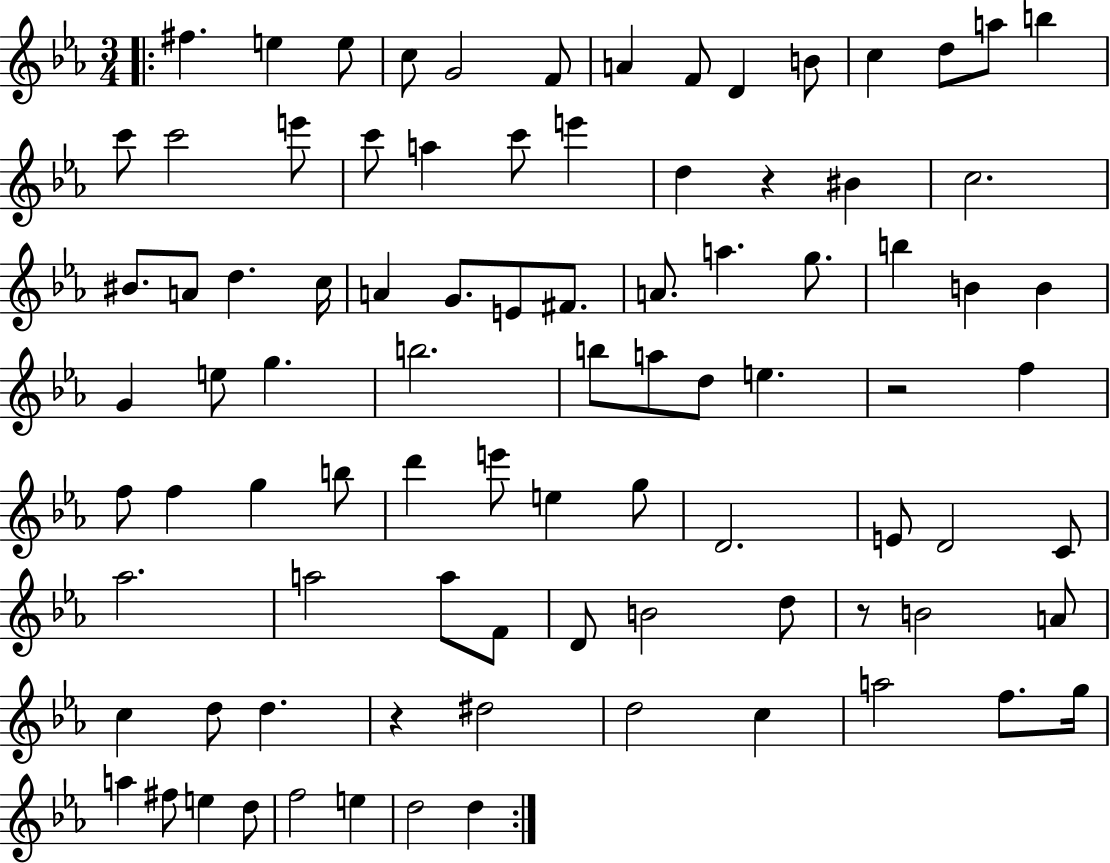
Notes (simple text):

F#5/q. E5/q E5/e C5/e G4/h F4/e A4/q F4/e D4/q B4/e C5/q D5/e A5/e B5/q C6/e C6/h E6/e C6/e A5/q C6/e E6/q D5/q R/q B#4/q C5/h. B#4/e. A4/e D5/q. C5/s A4/q G4/e. E4/e F#4/e. A4/e. A5/q. G5/e. B5/q B4/q B4/q G4/q E5/e G5/q. B5/h. B5/e A5/e D5/e E5/q. R/h F5/q F5/e F5/q G5/q B5/e D6/q E6/e E5/q G5/e D4/h. E4/e D4/h C4/e Ab5/h. A5/h A5/e F4/e D4/e B4/h D5/e R/e B4/h A4/e C5/q D5/e D5/q. R/q D#5/h D5/h C5/q A5/h F5/e. G5/s A5/q F#5/e E5/q D5/e F5/h E5/q D5/h D5/q